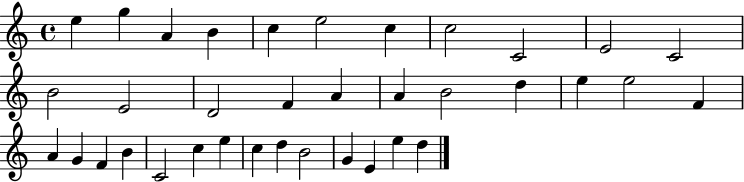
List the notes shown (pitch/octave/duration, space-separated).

E5/q G5/q A4/q B4/q C5/q E5/h C5/q C5/h C4/h E4/h C4/h B4/h E4/h D4/h F4/q A4/q A4/q B4/h D5/q E5/q E5/h F4/q A4/q G4/q F4/q B4/q C4/h C5/q E5/q C5/q D5/q B4/h G4/q E4/q E5/q D5/q